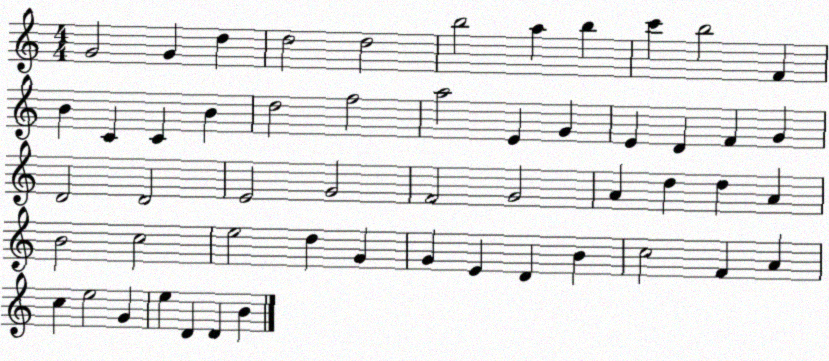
X:1
T:
M:4/4
L:1/8
K:C
G4 G2 d2 | d4 d4 | b4 a2 b2 | c'2 b4 F2 |
B2 C2 C2 B2 | d4 f4 | a4 E2 G2 | E2 D2 F2 G2 |
D4 D4 | E4 G4 | F4 G4 | A2 d2 d2 A2 |
B4 c4 | e4 d2 G2 | G2 E2 D2 B2 | c4 F2 A2 |
c2 e4 G2 | e2 D2 D2 B2 |]